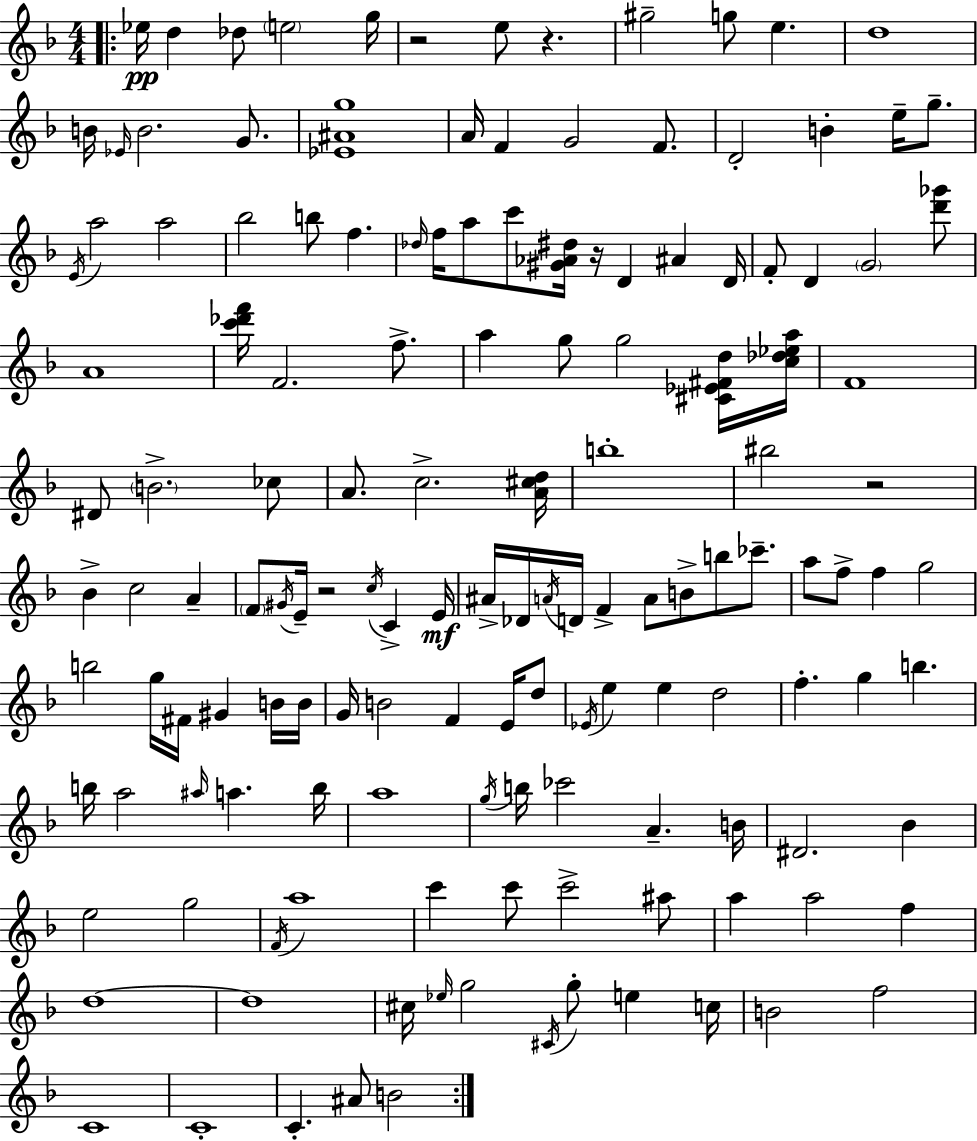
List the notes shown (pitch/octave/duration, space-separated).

Eb5/s D5/q Db5/e E5/h G5/s R/h E5/e R/q. G#5/h G5/e E5/q. D5/w B4/s {Eb4/s} B4/h. G4/e. [Eb4,A#4,G5]/w A4/s F4/q G4/h F4/e. D4/h B4/q E5/s G5/e. {E4/s} A5/h A5/h Bb5/h B5/e F5/q. {Db5/s} F5/s A5/e C6/e [G#4,Ab4,D#5]/s R/s D4/q A#4/q D4/s F4/e D4/q G4/h [D6,Gb6]/e A4/w [C6,Db6,F6]/s F4/h. F5/e. A5/q G5/e G5/h [C#4,Eb4,F#4,D5]/s [C5,Db5,Eb5,A5]/s F4/w D#4/e B4/h. Cb5/e A4/e. C5/h. [A4,C#5,D5]/s B5/w B#5/h R/h Bb4/q C5/h A4/q F4/e {G#4/s} E4/s R/h {C5/s} C4/q E4/s A#4/s Db4/s {A4/s} D4/s F4/q A4/e B4/e B5/e Cb6/e. A5/e F5/e F5/q G5/h B5/h G5/s F#4/s G#4/q B4/s B4/s G4/s B4/h F4/q E4/s D5/e {Eb4/s} E5/q E5/q D5/h F5/q. G5/q B5/q. B5/s A5/h {A#5/s} A5/q. B5/s A5/w {G5/s} B5/s Cb6/h A4/q. B4/s D#4/h. Bb4/q E5/h G5/h {F4/s} A5/w C6/q C6/e C6/h A#5/e A5/q A5/h F5/q D5/w D5/w C#5/s {Eb5/s} G5/h {C#4/s} G5/e E5/q C5/s B4/h F5/h C4/w C4/w C4/q. A#4/e B4/h